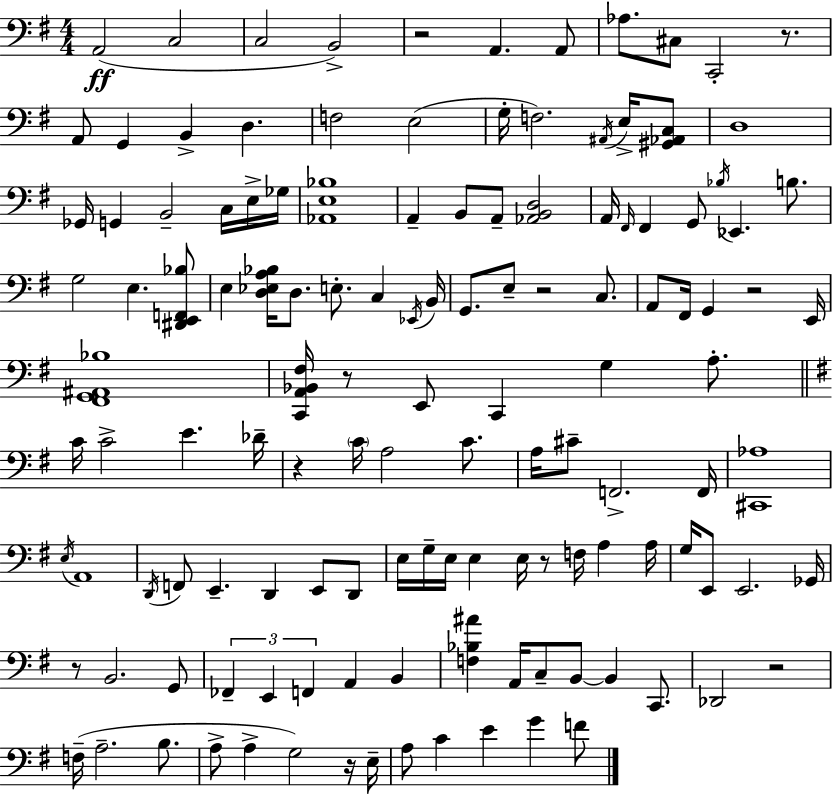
{
  \clef bass
  \numericTimeSignature
  \time 4/4
  \key e \minor
  a,2(\ff c2 | c2 b,2->) | r2 a,4. a,8 | aes8. cis8 c,2-. r8. | \break a,8 g,4 b,4-> d4. | f2 e2( | g16-. f2.) \acciaccatura { ais,16 } e16-> <gis, aes, c>8 | d1 | \break ges,16 g,4 b,2-- c16 e16-> ges16 | <aes, e bes>1 | a,4-- b,8 a,8-- <aes, b, d>2 | a,16 \grace { fis,16 } fis,4 g,8 \acciaccatura { bes16 } ees,4. b8. | \break g2 e4. <dis, e, f, bes>8 | e4 <d ees a bes>16 d8. e8.-. c4 \acciaccatura { ees,16 } b,16 | g,8. e8-- r2 c8. | a,8 fis,16 g,4 r2 e,16 | \break <fis, g, ais, bes>1 | <c, a, bes, fis>16 r8 e,8 c,4 g4 a8.-. | \bar "||" \break \key g \major c'16 c'2-> e'4. des'16-- | r4 \parenthesize c'16 a2 c'8. | a16 cis'8-- f,2.-> f,16 | <cis, aes>1 | \break \acciaccatura { e16 } a,1 | \acciaccatura { d,16 } f,8 e,4.-- d,4 e,8 d,8 | e16 g16-- e16 e4 e16 r8 f16 a4 a16 | g16 e,8 e,2. ges,16 | \break r8 b,2. g,8 | \tuplet 3/2 { fes,4-- e,4 f,4 } a,4 b,4 | <f bes ais'>4 a,16 c8-- b,8~ b,4 c,8. | des,2 r2 | \break f16--( a2.-- b8. | a8-> a4-> g2) r16 e16-- | a8 c'4 e'4 g'4 f'8 | \bar "|."
}